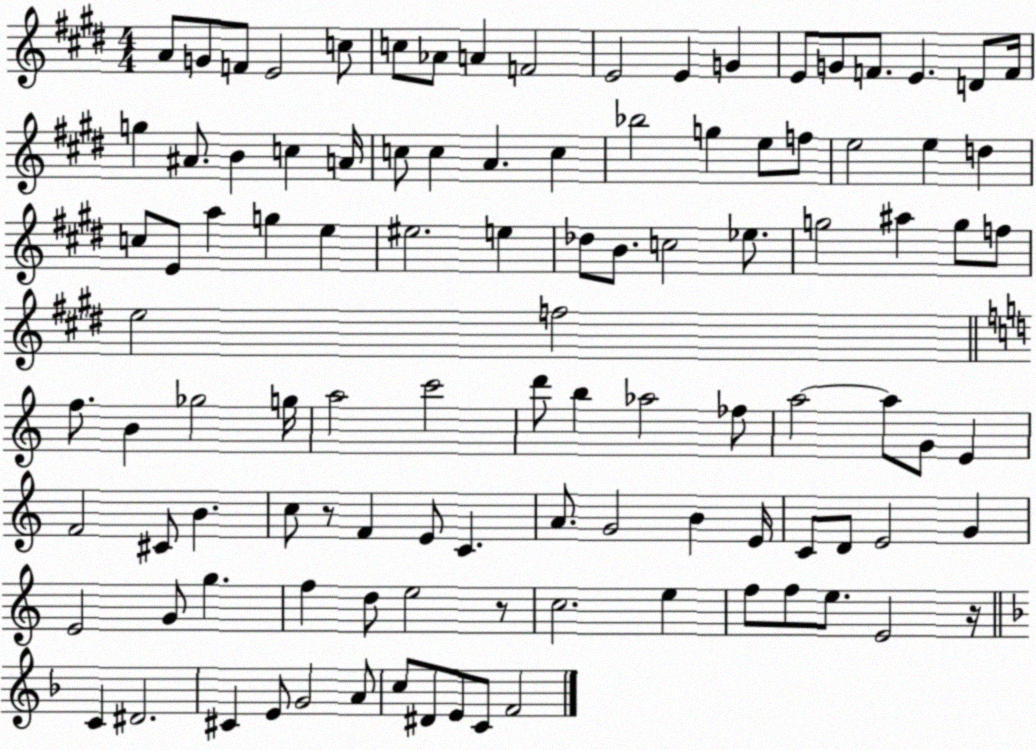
X:1
T:
M:4/4
L:1/8
K:E
A =G =F E4 =c | =c _A =A2 =F4 | E4 E2 =G2 | E =G =F3/2 E3 =D =F/2 |
=g2 ^A3/2 B2 =c2 =A/2 | =c =c2 A3 =c2 | _b4 =g2 e =f | e4 e2 =d2 |
=c E a2 =g2 e2 | ^e6 =e2 | _d B3/2 =c4 _e3/2 | =g4 ^a2 =g =f |
e4 =f4 ||
K:Am
f3/2 B2 _g4 =g/2 | a4 c'4 | d' b2 _a4 _f | a4- a G E2 |
F4 ^C B3 | c z F2 E C3 | A3/2 G4 B2 E/2 | C D E4 G2 |
E4 G g3 | f2 d e4 z | c6 e2 | f f e3/2 E4 z/2 ||
K:Dm
C2 ^D6 | ^C2 E G4 A | c ^D E C F4 |]